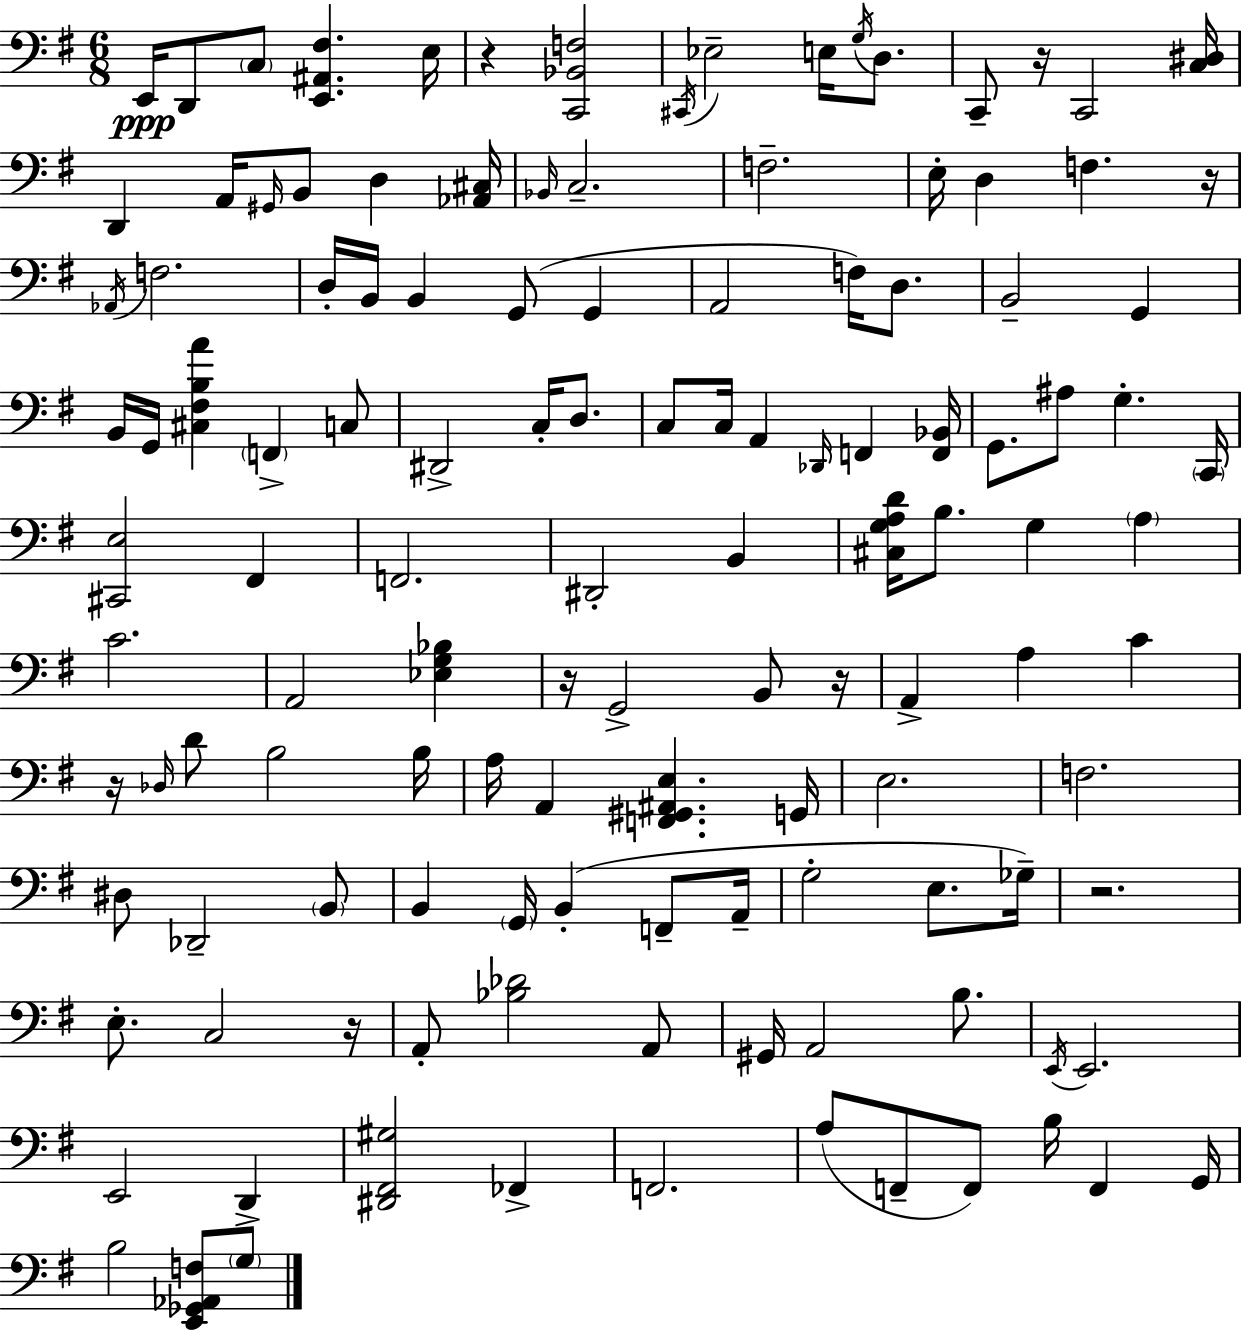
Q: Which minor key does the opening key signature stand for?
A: E minor